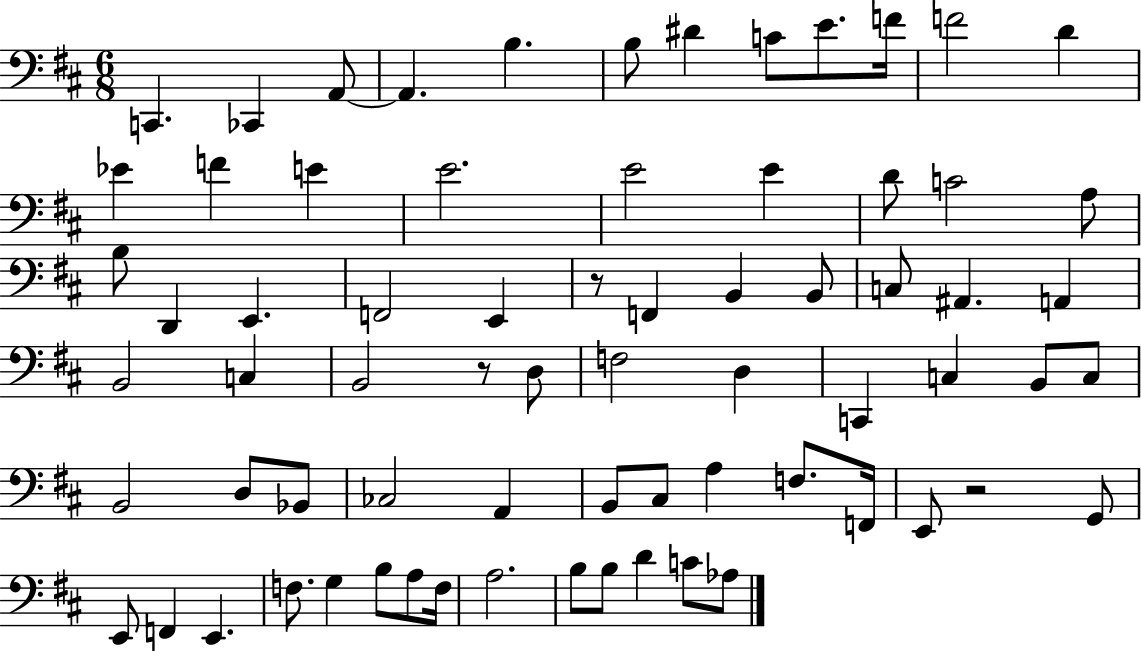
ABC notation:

X:1
T:
M:6/8
L:1/8
K:D clef=bass
=C,,3 _C,,2 A,,- | A,,3 B,3 | B, ^D2 =C E3/2 =F/2 | =F4 D2 |
_E2 =F2 =E2 | E6 | E4 E2 | D =C4 A, |
B, D,,2 E,,3 | =F,,4 E,,2 | z =F,,2 B,,2 B,, | =C, ^A,,3 =A,,2 |
B,,4 =C,2 | B,,4 z D, | =F,4 D,2 | =C,,2 =C,2 B,, =C, |
B,,4 D, _B,, | _C,4 A,,2 | B,, C, A,2 =F,3/2 =F,,/2 | E,, z4 G,, |
E,, =F,,2 E,,3 | =F,3/2 G,2 B, A, =F,/2 | A,6 | B, B, D2 =C _A, |]